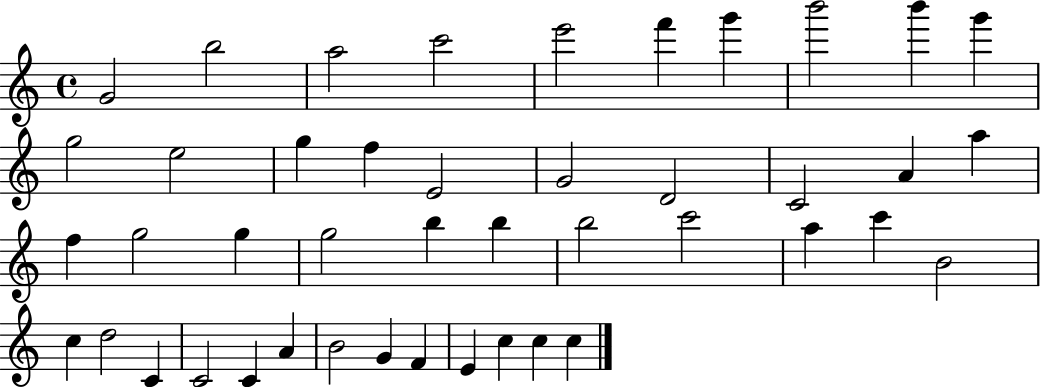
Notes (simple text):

G4/h B5/h A5/h C6/h E6/h F6/q G6/q B6/h B6/q G6/q G5/h E5/h G5/q F5/q E4/h G4/h D4/h C4/h A4/q A5/q F5/q G5/h G5/q G5/h B5/q B5/q B5/h C6/h A5/q C6/q B4/h C5/q D5/h C4/q C4/h C4/q A4/q B4/h G4/q F4/q E4/q C5/q C5/q C5/q